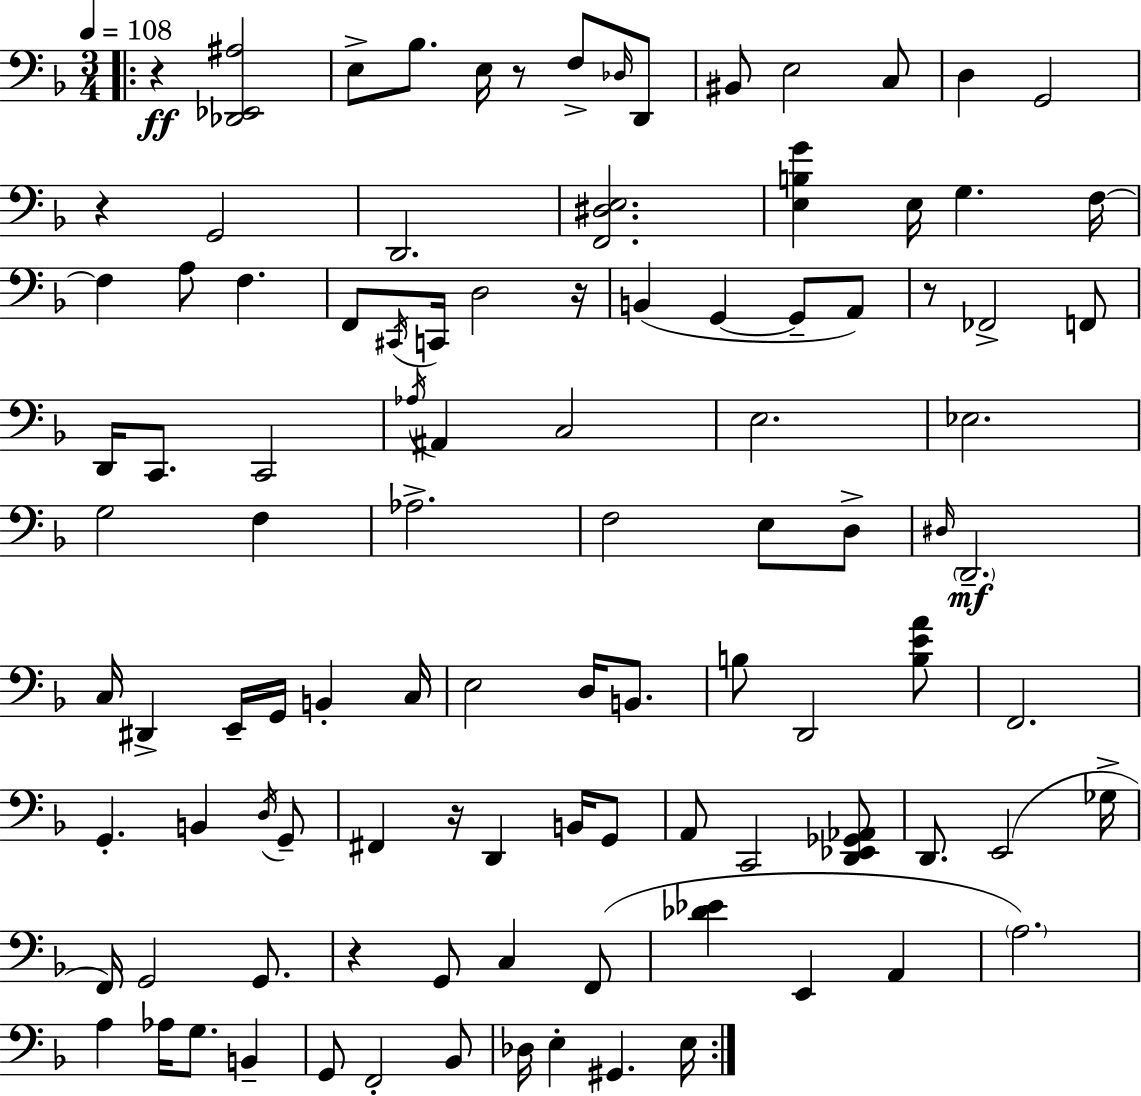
R/q [Db2,Eb2,A#3]/h E3/e Bb3/e. E3/s R/e F3/e {Db3/s} D2/e B#2/e E3/h C3/e D3/q G2/h R/q G2/h D2/h. [F2,D#3,E3]/h. [E3,B3,G4]/q E3/s G3/q. F3/s F3/q A3/e F3/q. F2/e {C#2/s} C2/s D3/h R/s B2/q G2/q G2/e A2/e R/e Fb2/h F2/e D2/s C2/e. C2/h {Ab3/s} A#2/q C3/h E3/h. Eb3/h. G3/h F3/q Ab3/h. F3/h E3/e D3/e {D#3/s} D2/h. C3/s D#2/q E2/s G2/s B2/q C3/s E3/h D3/s B2/e. B3/e D2/h [B3,E4,A4]/e F2/h. G2/q. B2/q {D3/s} G2/e F#2/q R/s D2/q B2/s G2/e A2/e C2/h [D2,Eb2,Gb2,Ab2]/e D2/e. E2/h Gb3/s F2/s G2/h G2/e. R/q G2/e C3/q F2/e [Db4,Eb4]/q E2/q A2/q A3/h. A3/q Ab3/s G3/e. B2/q G2/e F2/h Bb2/e Db3/s E3/q G#2/q. E3/s